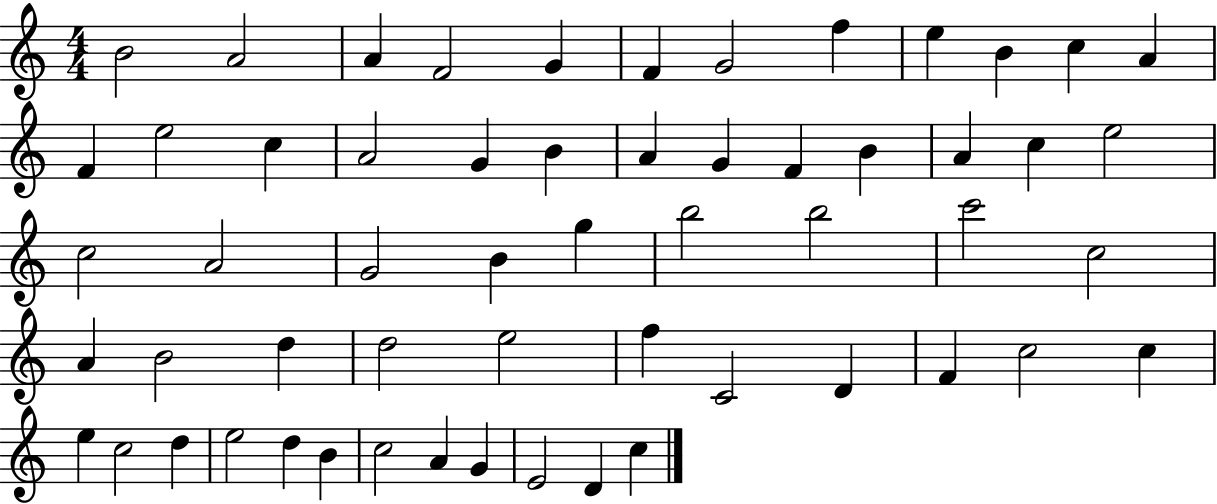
B4/h A4/h A4/q F4/h G4/q F4/q G4/h F5/q E5/q B4/q C5/q A4/q F4/q E5/h C5/q A4/h G4/q B4/q A4/q G4/q F4/q B4/q A4/q C5/q E5/h C5/h A4/h G4/h B4/q G5/q B5/h B5/h C6/h C5/h A4/q B4/h D5/q D5/h E5/h F5/q C4/h D4/q F4/q C5/h C5/q E5/q C5/h D5/q E5/h D5/q B4/q C5/h A4/q G4/q E4/h D4/q C5/q